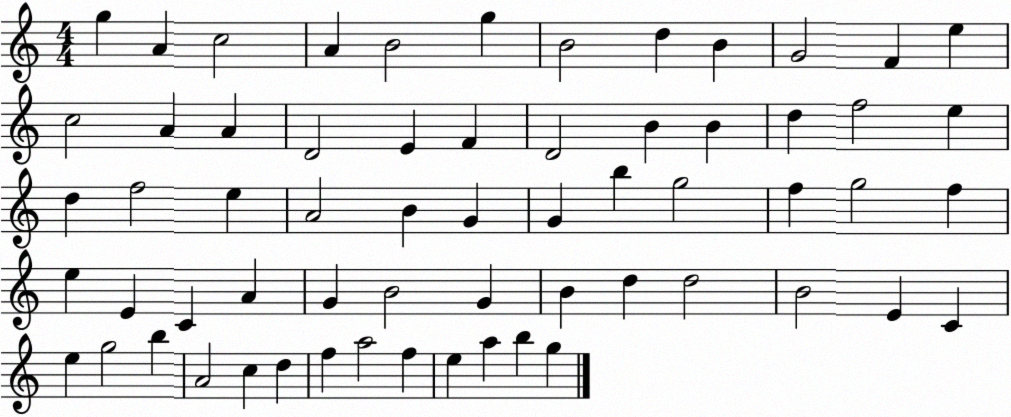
X:1
T:
M:4/4
L:1/8
K:C
g2 A2 c4 | A2 B4 g2 | B4 d2 B2 | G4 F2 e2 |
c4 A2 A2 | D4 E2 F2 | D4 B2 B2 | d2 f4 e2 |
d2 f4 e2 | A4 B2 G2 | G2 b2 g4 | f2 g4 f2 |
e2 E2 C2 A2 | G2 B4 G2 | B2 d2 d4 | B4 E2 C2 |
e2 g4 b2 | A4 c2 d2 | f2 a4 f2 | e2 a2 b2 g2 |]